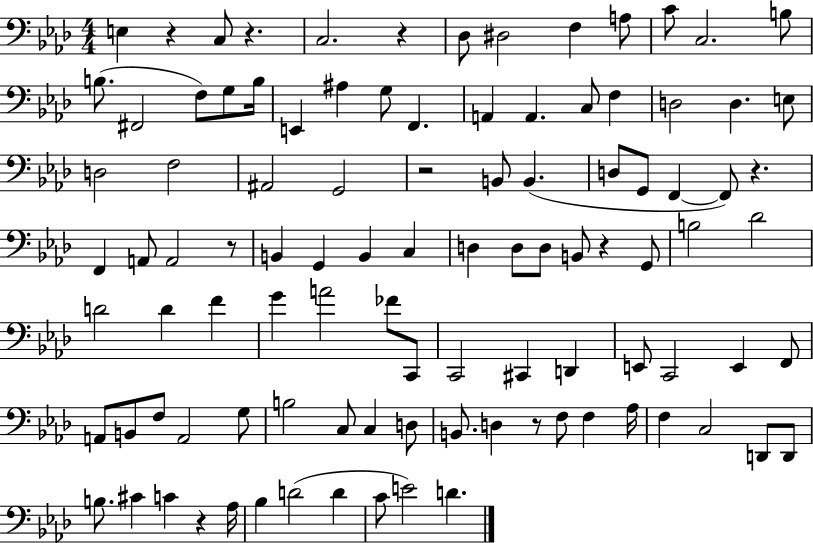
X:1
T:
M:4/4
L:1/8
K:Ab clef=bass
=E,2 z2 C, z3 | C,6 z2 | D, ^D,4 F,2 =A, | C C,6 =B, |
(=B,3/2 ^F,,4 =F,) G, =B,/2 | =E,,2 ^A,2 G, F,,3 | =A,,2 =A,,3 C, F,2 | =D,4 =D,3 =E, |
=D,4 F,4 | ^A,,4 G,,4 | z4 =B,, (=B,,3 | =D, G,, F,,2- F,,) z3 |
F,,2 =A,, =A,,4 z | =B,,2 G,,2 =B,,2 C,2 | =D,2 =D, =D, =B,, z2 G,, | =B,4 D4 |
=D4 =D2 F2 | G2 =A4 _F C,, | C,,4 ^C,,2 =D,,2 | =E,, C,,4 =E,,2 F,, |
=A,, =B,, F, =A,,4 G, | =B,4 C, C,2 =D, | =B,,3/2 =D,2 z F, F,2 A,/2 | F,2 C,4 =D,, =D,, |
=B,3/2 ^C2 =C2 z2 A,/2 | B,2 (=D4 =D2 | C =E4) =D3 |]